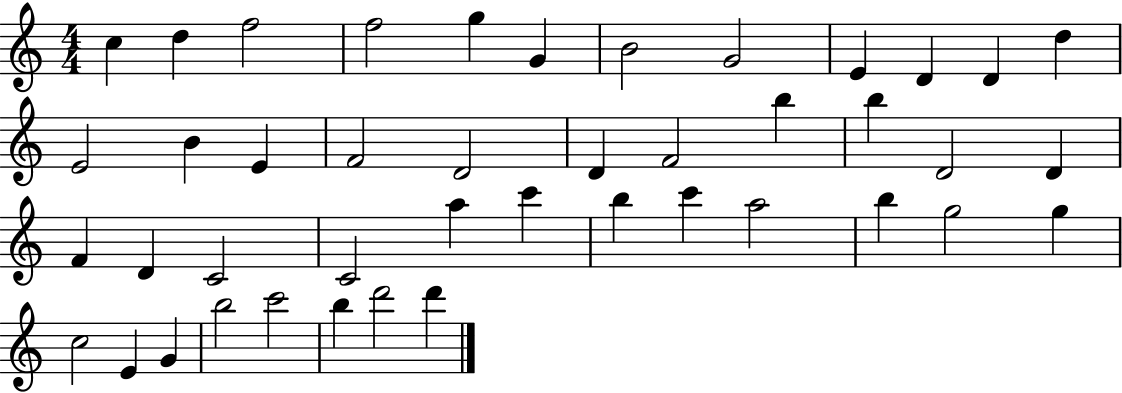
{
  \clef treble
  \numericTimeSignature
  \time 4/4
  \key c \major
  c''4 d''4 f''2 | f''2 g''4 g'4 | b'2 g'2 | e'4 d'4 d'4 d''4 | \break e'2 b'4 e'4 | f'2 d'2 | d'4 f'2 b''4 | b''4 d'2 d'4 | \break f'4 d'4 c'2 | c'2 a''4 c'''4 | b''4 c'''4 a''2 | b''4 g''2 g''4 | \break c''2 e'4 g'4 | b''2 c'''2 | b''4 d'''2 d'''4 | \bar "|."
}